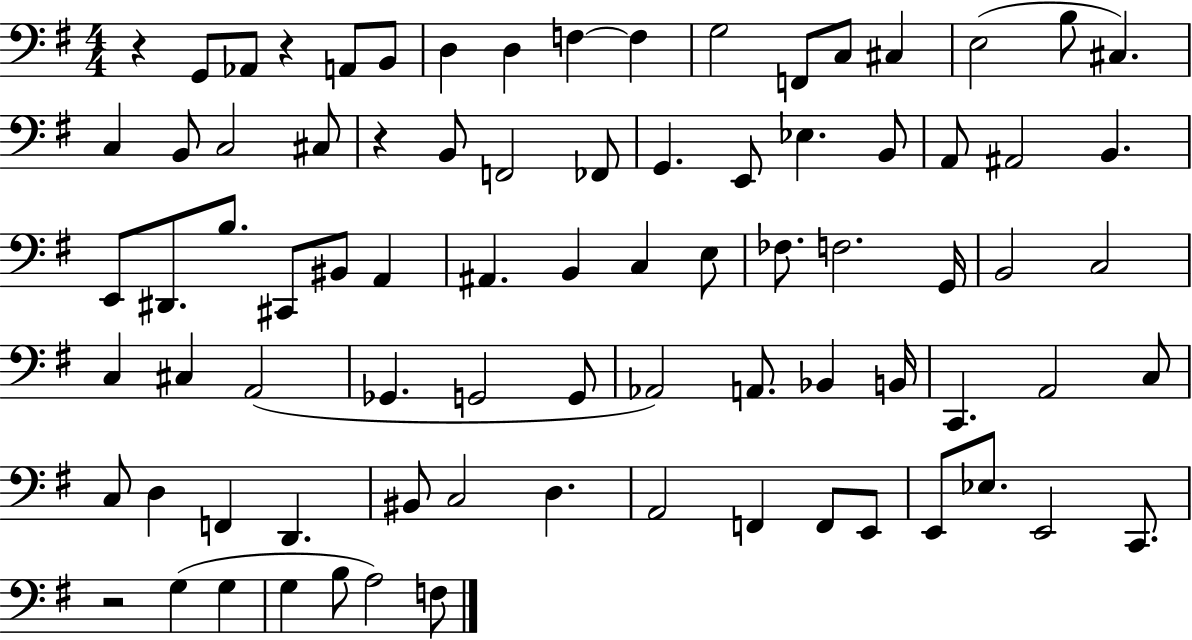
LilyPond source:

{
  \clef bass
  \numericTimeSignature
  \time 4/4
  \key g \major
  r4 g,8 aes,8 r4 a,8 b,8 | d4 d4 f4~ f4 | g2 f,8 c8 cis4 | e2( b8 cis4.) | \break c4 b,8 c2 cis8 | r4 b,8 f,2 fes,8 | g,4. e,8 ees4. b,8 | a,8 ais,2 b,4. | \break e,8 dis,8. b8. cis,8 bis,8 a,4 | ais,4. b,4 c4 e8 | fes8. f2. g,16 | b,2 c2 | \break c4 cis4 a,2( | ges,4. g,2 g,8 | aes,2) a,8. bes,4 b,16 | c,4. a,2 c8 | \break c8 d4 f,4 d,4. | bis,8 c2 d4. | a,2 f,4 f,8 e,8 | e,8 ees8. e,2 c,8. | \break r2 g4( g4 | g4 b8 a2) f8 | \bar "|."
}